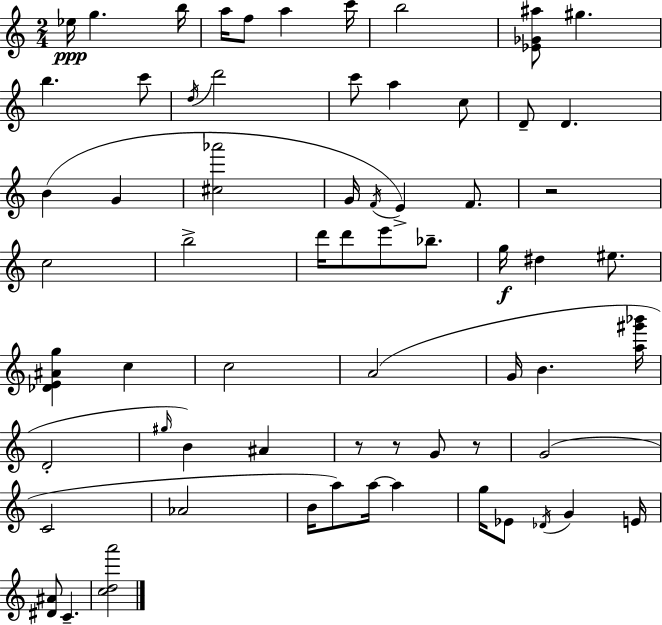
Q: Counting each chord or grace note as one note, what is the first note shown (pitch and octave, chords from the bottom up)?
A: Eb5